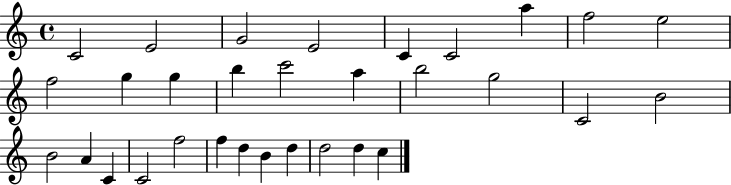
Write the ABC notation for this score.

X:1
T:
M:C
L:1/8
K:C
C4 E4 | G4 E4 | C2 C4 a2 | f4 e4 |
f4 g2 g2 | b2 c'4 a2 | b4 g4 | C4 B4 |
B4 A2 C2 | C4 f4 | f2 d2 B2 d2 | d4 d2 c2 |]